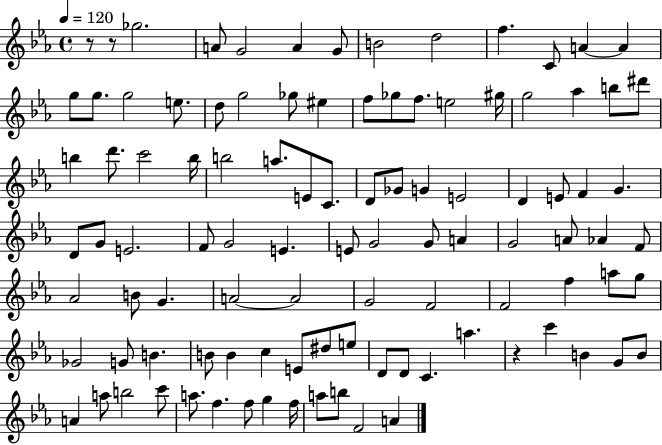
X:1
T:
M:C
L:1/8
Q:1/4=120
K:Eb
z z _g6 | =A G4 =A2 G | =B4 d4 | f3 C =A2- =A2 |
g g3/2 g4 =e3/2 | d g4 _g ^e2 | f _g f3/2 =e4 ^g/2 | g4 a2 =b ^d' |
=b2 d'3/2 c'4 =b/2 | =b4 =a3/2 =E C3/2 | D _G =G2 =E4 | D2 =E F2 G3 |
D G =E6 | F G4 =E3 | =E G4 G =A2 | G4 =A _A2 F |
A4 =B G3 | =A4- =A4 | G4 F4 | F4 f2 =a g |
_G4 =G =B3 | =B =B2 c2 =E ^d =e | D D C3 =a3 | z2 c'2 =B2 G =B |
=A2 =a =b4 c' | =a3/2 f3 f g2 f/2 | =a =b F4 =A2 |]